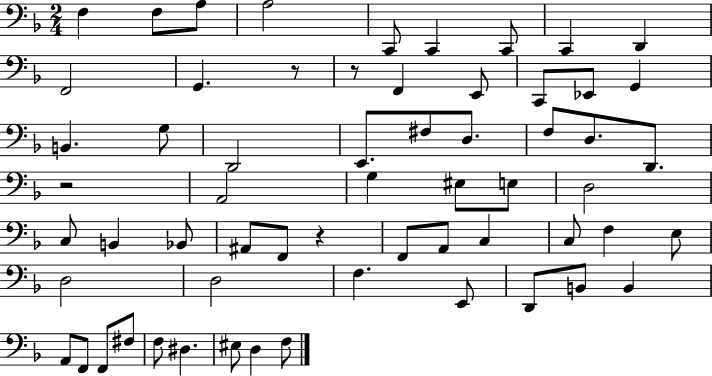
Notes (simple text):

F3/q F3/e A3/e A3/h C2/e C2/q C2/e C2/q D2/q F2/h G2/q. R/e R/e F2/q E2/e C2/e Eb2/e G2/q B2/q. G3/e D2/h E2/e. F#3/e D3/e. F3/e D3/e. D2/e. R/h A2/h G3/q E#3/e E3/e D3/h C3/e B2/q Bb2/e A#2/e F2/e R/q F2/e A2/e C3/q C3/e F3/q E3/e D3/h D3/h F3/q. E2/e D2/e B2/e B2/q A2/e F2/e F2/e F#3/e F3/e D#3/q. E#3/e D3/q F3/e